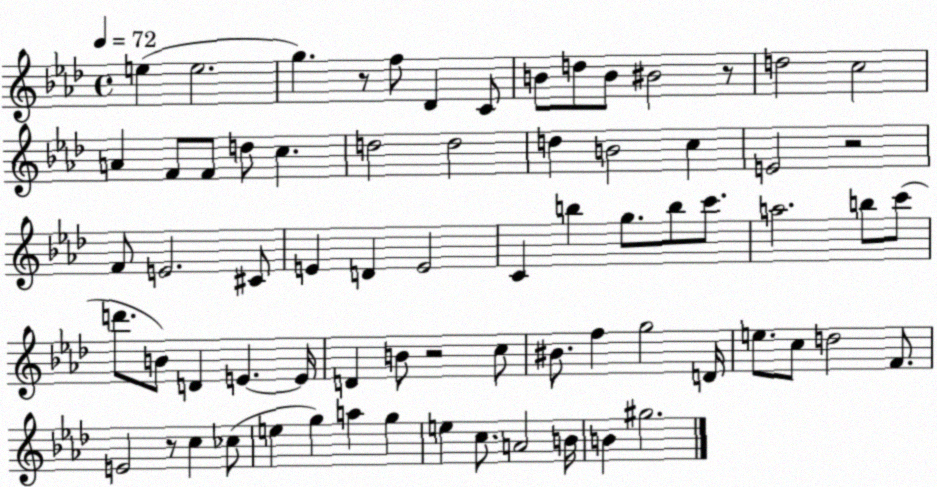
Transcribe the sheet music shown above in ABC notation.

X:1
T:
M:C
L:1/8
Q:1/4=72
K:Ab
(=e2 =e6 | g3) z f D2 C | =B =d =B ^B4 z | =d4 c4 |
=A2 F F =d c3 | =d4 =d4 | =d2 =B4 c2 | =E4 z4 |
F =E6 ^C | =E2 =D2 =E4 | C2 =b2 g3/2 =b c'3/2 | =a6 =b (c' |
=d'3/2 =B) =D2 =E3- =E/2 | =D2 =B z4 c | ^B3/2 f2 g4 =D/2 | =e3/2 c =d4 F3/2 |
=E4 z c2 (_c | =e2 g2) =a2 g2 | =e2 c3/2 =A4 =B/2 | =B2 ^g6 |]